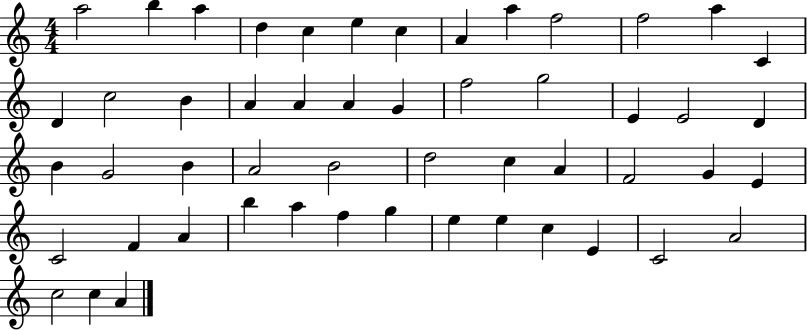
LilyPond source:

{
  \clef treble
  \numericTimeSignature
  \time 4/4
  \key c \major
  a''2 b''4 a''4 | d''4 c''4 e''4 c''4 | a'4 a''4 f''2 | f''2 a''4 c'4 | \break d'4 c''2 b'4 | a'4 a'4 a'4 g'4 | f''2 g''2 | e'4 e'2 d'4 | \break b'4 g'2 b'4 | a'2 b'2 | d''2 c''4 a'4 | f'2 g'4 e'4 | \break c'2 f'4 a'4 | b''4 a''4 f''4 g''4 | e''4 e''4 c''4 e'4 | c'2 a'2 | \break c''2 c''4 a'4 | \bar "|."
}